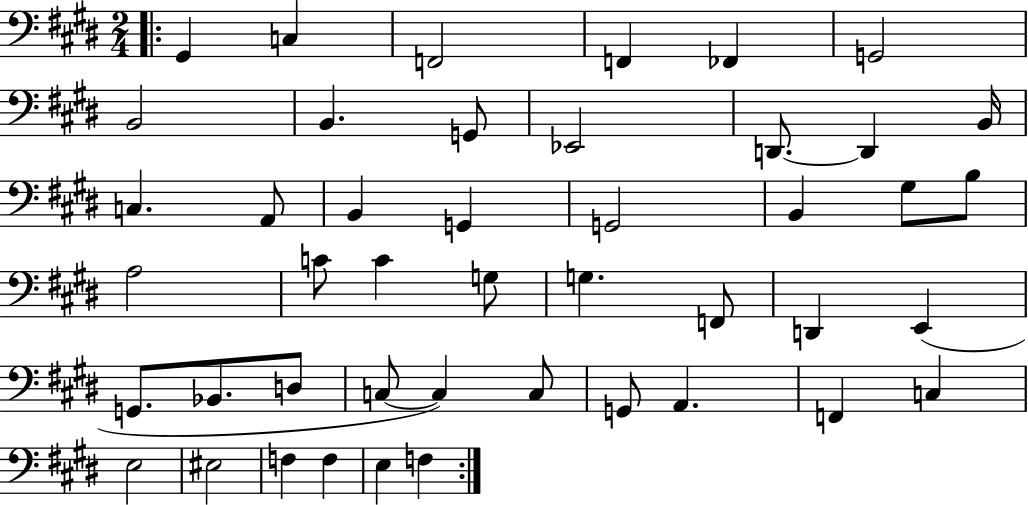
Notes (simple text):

G#2/q C3/q F2/h F2/q Fb2/q G2/h B2/h B2/q. G2/e Eb2/h D2/e. D2/q B2/s C3/q. A2/e B2/q G2/q G2/h B2/q G#3/e B3/e A3/h C4/e C4/q G3/e G3/q. F2/e D2/q E2/q G2/e. Bb2/e. D3/e C3/e C3/q C3/e G2/e A2/q. F2/q C3/q E3/h E#3/h F3/q F3/q E3/q F3/q